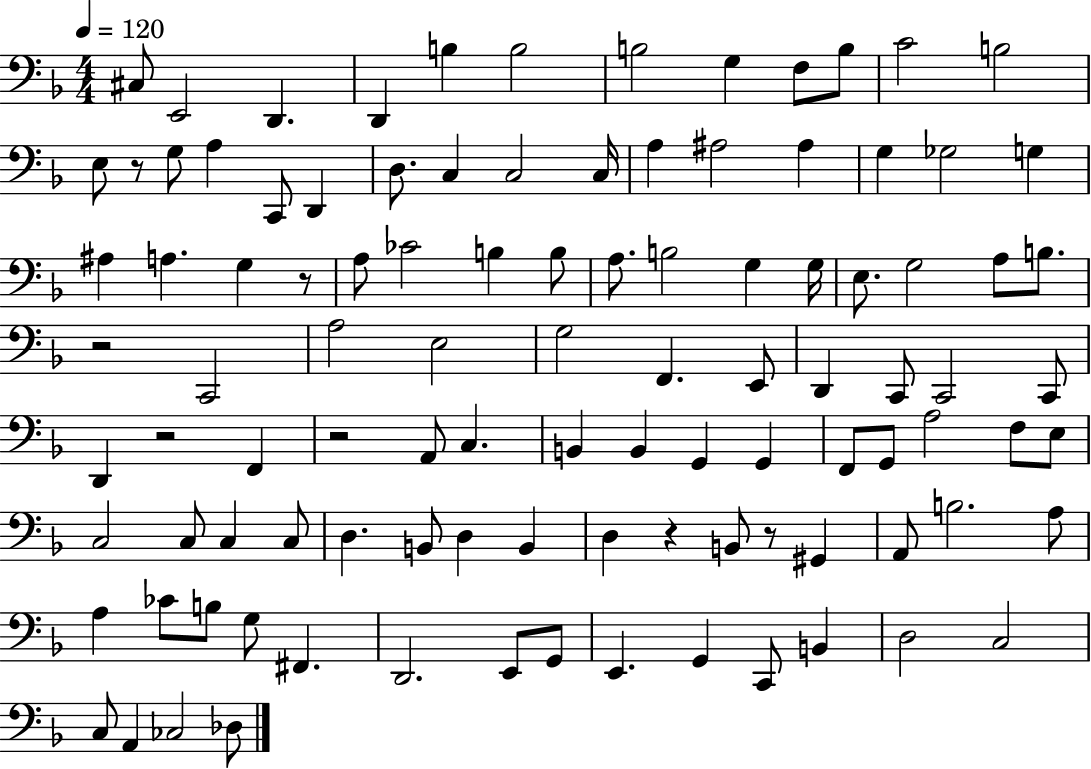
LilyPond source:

{
  \clef bass
  \numericTimeSignature
  \time 4/4
  \key f \major
  \tempo 4 = 120
  cis8 e,2 d,4. | d,4 b4 b2 | b2 g4 f8 b8 | c'2 b2 | \break e8 r8 g8 a4 c,8 d,4 | d8. c4 c2 c16 | a4 ais2 ais4 | g4 ges2 g4 | \break ais4 a4. g4 r8 | a8 ces'2 b4 b8 | a8. b2 g4 g16 | e8. g2 a8 b8. | \break r2 c,2 | a2 e2 | g2 f,4. e,8 | d,4 c,8 c,2 c,8 | \break d,4 r2 f,4 | r2 a,8 c4. | b,4 b,4 g,4 g,4 | f,8 g,8 a2 f8 e8 | \break c2 c8 c4 c8 | d4. b,8 d4 b,4 | d4 r4 b,8 r8 gis,4 | a,8 b2. a8 | \break a4 ces'8 b8 g8 fis,4. | d,2. e,8 g,8 | e,4. g,4 c,8 b,4 | d2 c2 | \break c8 a,4 ces2 des8 | \bar "|."
}